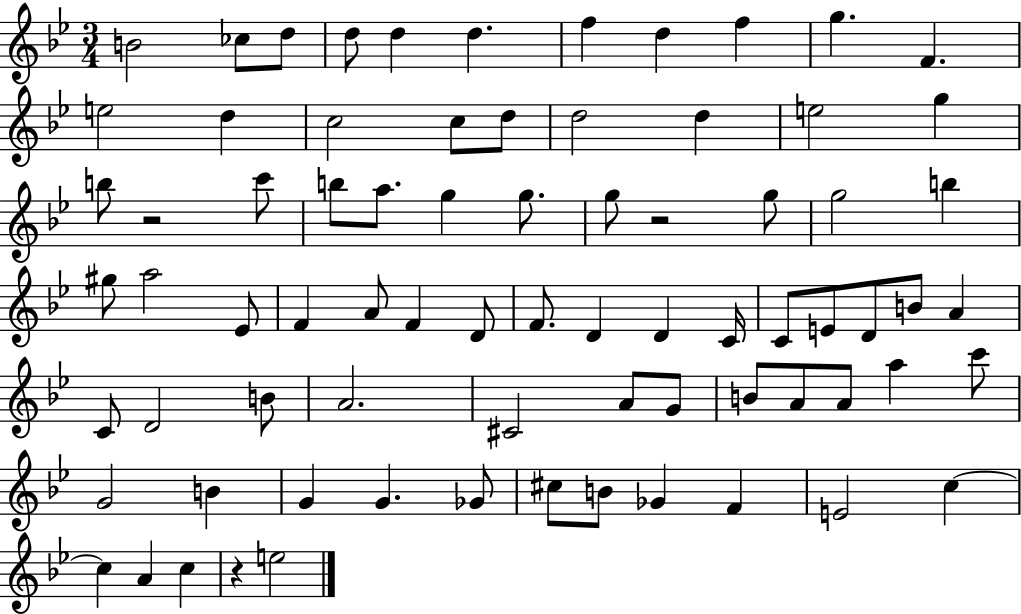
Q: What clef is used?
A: treble